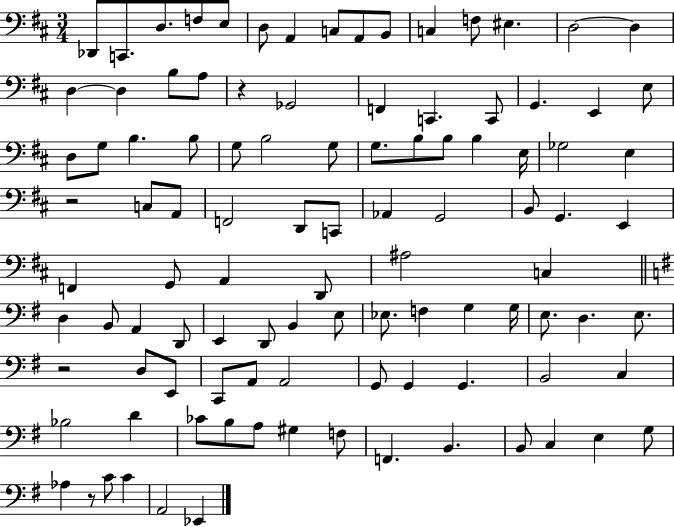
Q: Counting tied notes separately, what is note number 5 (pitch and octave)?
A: E3